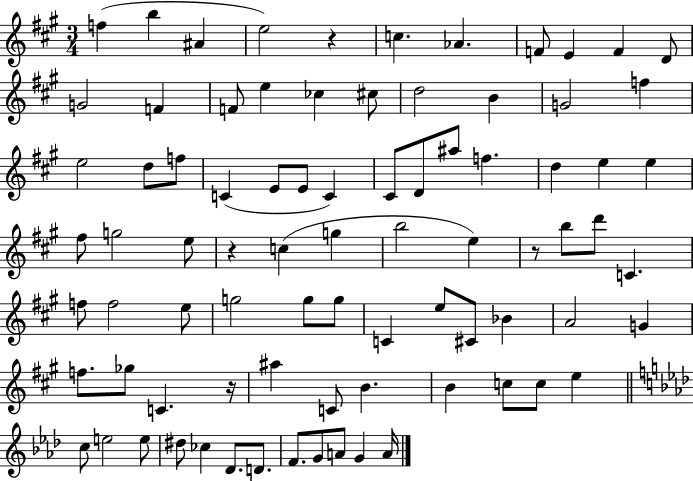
{
  \clef treble
  \numericTimeSignature
  \time 3/4
  \key a \major
  f''4( b''4 ais'4 | e''2) r4 | c''4. aes'4. | f'8 e'4 f'4 d'8 | \break g'2 f'4 | f'8 e''4 ces''4 cis''8 | d''2 b'4 | g'2 f''4 | \break e''2 d''8 f''8 | c'4( e'8 e'8 c'4) | cis'8 d'8 ais''8 f''4. | d''4 e''4 e''4 | \break fis''8 g''2 e''8 | r4 c''4( g''4 | b''2 e''4) | r8 b''8 d'''8 c'4. | \break f''8 f''2 e''8 | g''2 g''8 g''8 | c'4 e''8 cis'8 bes'4 | a'2 g'4 | \break f''8. ges''8 c'4. r16 | ais''4 c'8 b'4. | b'4 c''8 c''8 e''4 | \bar "||" \break \key aes \major c''8 e''2 e''8 | dis''8 ces''4 des'8. d'8. | f'8. g'8 a'8 g'4 a'16 | \bar "|."
}